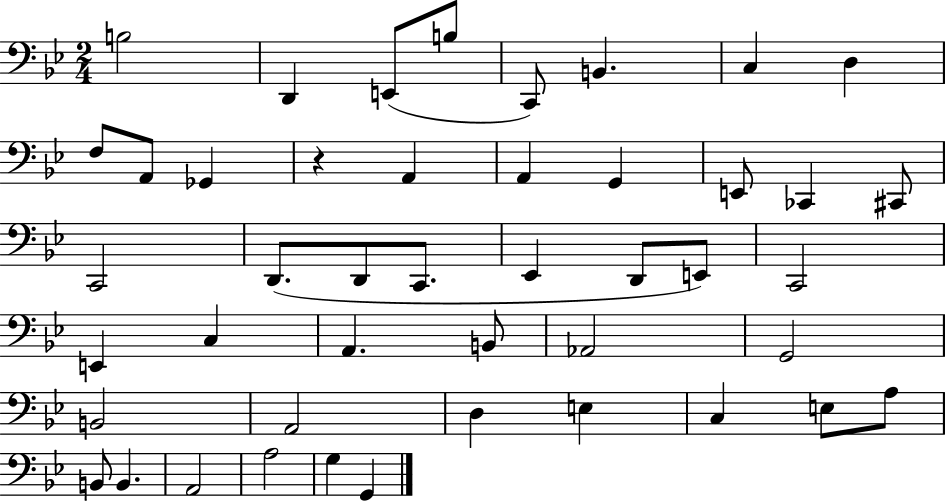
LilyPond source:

{
  \clef bass
  \numericTimeSignature
  \time 2/4
  \key bes \major
  b2 | d,4 e,8( b8 | c,8) b,4. | c4 d4 | \break f8 a,8 ges,4 | r4 a,4 | a,4 g,4 | e,8 ces,4 cis,8 | \break c,2 | d,8.( d,8 c,8. | ees,4 d,8 e,8) | c,2 | \break e,4 c4 | a,4. b,8 | aes,2 | g,2 | \break b,2 | a,2 | d4 e4 | c4 e8 a8 | \break b,8 b,4. | a,2 | a2 | g4 g,4 | \break \bar "|."
}